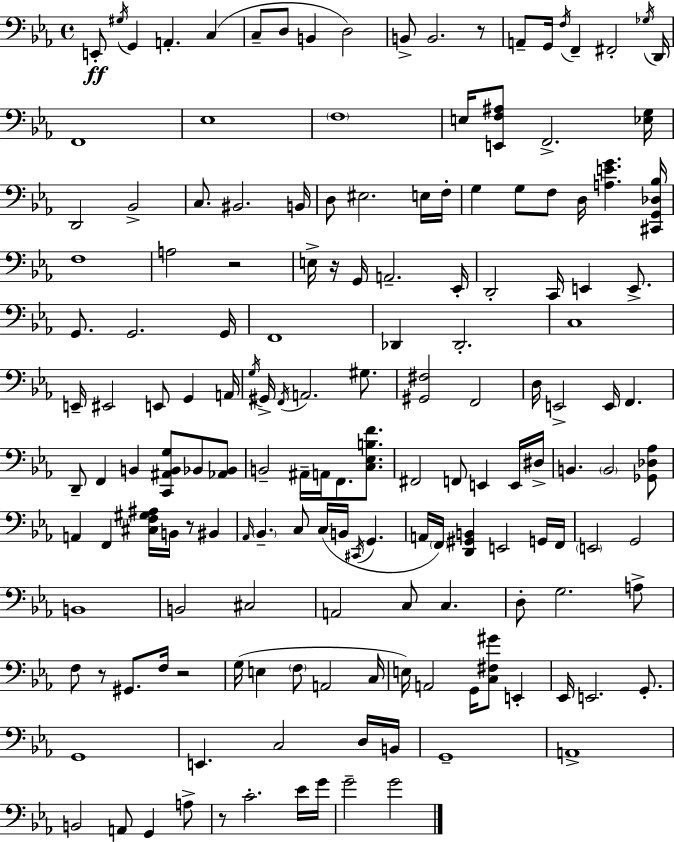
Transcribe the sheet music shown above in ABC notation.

X:1
T:
M:C
L:1/8
K:Eb clef=bass
!ff!.=E,, {/^G,/2} =G,,2 .=A,,3 (C,2 | !tenuto!C, D, =B,,2 D,4) | !accent!=B,, =B,,6 z | !tenuto!=A,, G,,/2 {/F,/2} !tenuto!F,,2 .^F,,4 {/_G,/2} D,,/2 |
F,,8 | E,8 | F,8 | =E,/2 [=E,,F,^A,] !accent!F,,6 [_E,G,]/2 |
D,,4 !accent!B,,4 | C,3/2 ^B,,6 =B,,/2 | D, ^E,6 =E,/2 .F,/2 | G,2 G, F, D,/2 [=A,=EG]3 [^C,,G,,_D,B,]/2 |
F,8 | =A,4 z4 | !accent!=E,/2 z/2 G,,/2 !tenuto!=A,,6 ._E,,/2 | .D,,4 C,,/2 =E,,2 !accent!=E,,3/2 |
G,,3/2 G,,6 G,,/2 | F,,8 | _D,,2 ._D,,6 | C,8 |
!tenuto!=E,,/2 ^E,,4 =E,, G,,2 =A,,/2 | {/G,/2} !accent!^G,,/2 {/F,,/2} =A,,6 ^G,3/2 | [^G,,^F,]4 =F,,4 | D,/2 !accent!=E,,4 =E,,/2 F,,3 |
!tenuto!D,, F,,2 =B,,2 [C,,^A,,=B,,G,] _B,, [_A,,_B,,] | !tenuto!=B,,4 !tenuto!^A,,/2 =A,,/2 F,,3/2 [C,E,=B,F]3/2 | ^F,,4 =F,, =E,,2 =E,,/2 !accent!^D,/2 | =B,,3 =B,,4 [_G,,_D,A,] |
=A,,2 F,,2 [^C,F,^G,^A,]/2 =B,,/2 z ^B,,2 | {A,,/2} !tenuto!B,,3 C, (C,/2 =B,,/2 {/^C,,/2} G,,3 | =A,,/2 F,,/2) [D,,^G,,=B,,]2 =E,,4 =G,,/2 F,,/2 | =E,,4 G,,4 |
=B,,8 | =B,,4 ^C,4 | =A,,4 C, C,3 | .D, G,6 !accent!=A, |
F, z ^G,,3/2 F,/2 z4 | (G,/2 =E,2 F, =A,,4 C,/2 | =E,/2) =A,,4 G,,/2 [C,^F,^G] .=E,,2 | E,,/2 =E,,6 .G,,3/2 |
G,,8 | =E,,3 C,4 D,/2 =B,,/2 | !tenuto!G,,8 | !accent!=A,,8 |
=B,,4 =A,, G,,2 !accent!=A, | z .C6 E/2 G/2 | !tenuto!G4 G4 |]